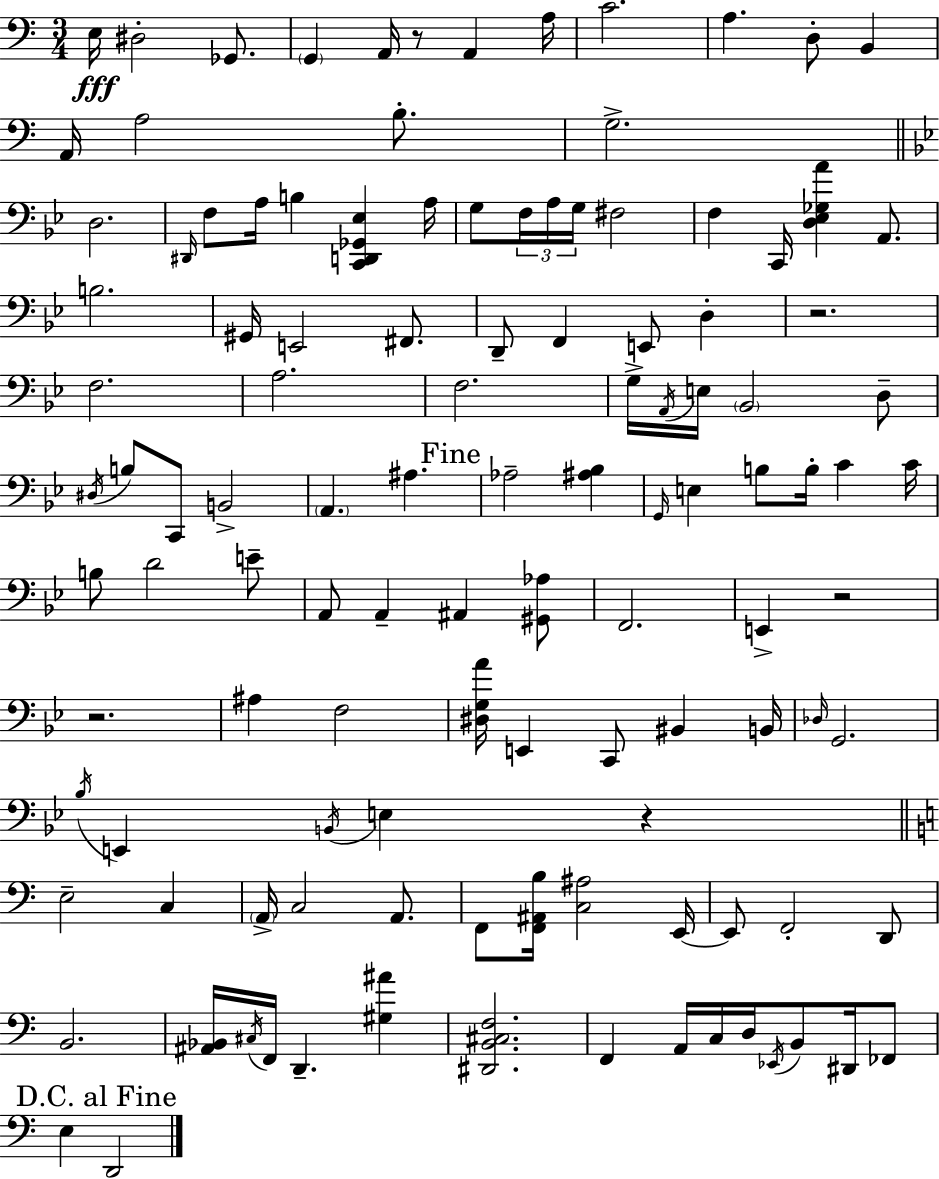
{
  \clef bass
  \numericTimeSignature
  \time 3/4
  \key a \minor
  e16\fff dis2-. ges,8. | \parenthesize g,4 a,16 r8 a,4 a16 | c'2. | a4. d8-. b,4 | \break a,16 a2 b8.-. | g2.-> | \bar "||" \break \key g \minor d2. | \grace { dis,16 } f8 a16 b4 <c, d, ges, ees>4 a16 | g8 \tuplet 3/2 { f16 a16 g16 } fis2 | f4 c,16 <d ees ges a'>4 a,8. | \break b2. | gis,16 e,2 fis,8. | d,8-- f,4 e,8 d4-. | r2. | \break f2. | a2. | f2. | g16-> \acciaccatura { a,16 } e16 \parenthesize bes,2 d8-- | \break \acciaccatura { dis16 } b8 c,8 b,2-> | \parenthesize a,4. ais4. | \once \override Score.RehearsalMark.break-visibility = #begin-of-line-invisible \once \override Score.RehearsalMark.self-alignment-X = #RIGHT \mark "Fine" aes2-- <ais bes>4 | \grace { g,16 } e4 b8 b16-. c'4 c'16 | \break b8 d'2 e'8-- | a,8 a,4-- ais,4 <gis, aes>8 | f,2. | e,4-> r2 | \break r2. | ais4 f2 | <dis g a'>16 e,4 c,8 bis,4 b,16 | \grace { des16 } g,2. | \break \acciaccatura { bes16 } e,4 \acciaccatura { b,16 } e4 r4 | \bar "||" \break \key a \minor e2-- c4 | \parenthesize a,16-> c2 a,8. | f,8 <f, ais, b>16 <c ais>2 e,16~ | e,8 f,2-. d,8 | \break b,2. | <ais, bes,>16 \acciaccatura { cis16 } f,16 d,4.-- <gis ais'>4 | <dis, b, cis f>2. | f,4 a,16 c16 d16 \acciaccatura { ees,16 } b,8 dis,16 fes,8 | \break e4 d,2 | \once \override Score.RehearsalMark.break-visibility = #begin-of-line-invisible \once \override Score.RehearsalMark.self-alignment-X = #RIGHT \mark "D.C. al Fine" \bar "|."
}